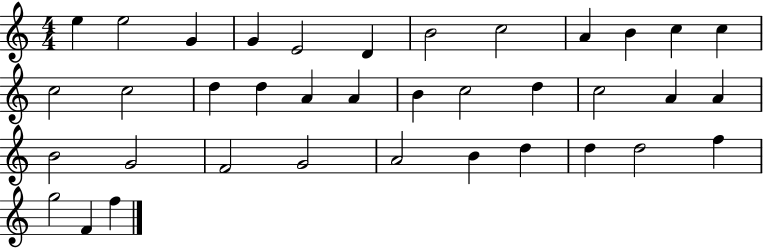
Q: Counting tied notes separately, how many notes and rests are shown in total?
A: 37